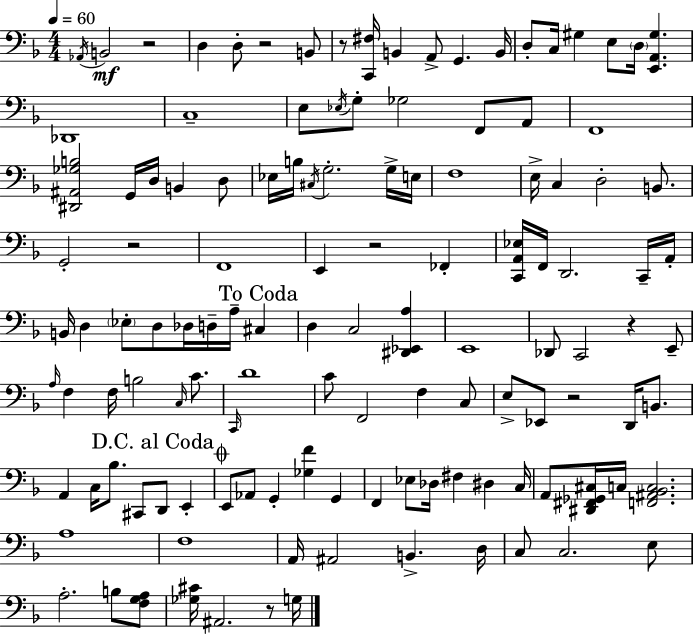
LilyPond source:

{
  \clef bass
  \numericTimeSignature
  \time 4/4
  \key f \major
  \tempo 4 = 60
  \acciaccatura { aes,16 }\mf b,2 r2 | d4 d8-. r2 b,8 | r8 <c, fis>16 b,4 a,8-> g,4. b,16 | d8-. c16 gis4 e8 \parenthesize d16 <e, a, gis>4. | \break des,1 | c1-- | e8 \acciaccatura { ees16 } g8-. ges2 f,8 a,8 | f,1 | \break <dis, ais, ges b>2 g,16 d16 b,4 d8 | ees16 b16 \acciaccatura { cis16 } g2.-. g16-> e16 | f1 | e16-> c4 d2-. b,8. | \break g,2-. r2 | f,1 | e,4 r2 fes,4-. | <c, a, ees>16 f,16 d,2. c,16-- a,16-. | \break b,16 d4 \parenthesize ees8-. d8 des16 d16-- a16-- cis4 | \once \override Score.RehearsalMark.break-visibility = #begin-of-line-invisible \once \override Score.RehearsalMark.self-alignment-X = #RIGHT \mark "To Coda" d4 c2 <dis, ees, a>4 | e,1 | des,8 c,2 r4 e,8-- | \break \grace { a16 } f4 f16 b2 \grace { c16 } c'8. | \grace { c,16 } d'1 | c'8 f,2 f4 c8 | e8-> ees,8 r2 d,16 b,8. | \break a,4 c16 bes8. cis,8 d,8 e,4-. | \once \override Score.RehearsalMark.break-visibility = #begin-of-line-invisible \once \override Score.RehearsalMark.self-alignment-X = #RIGHT \mark "D.C. al Coda" <>^\markup { \musicglyph "scripts.coda" } e,8 aes,8 g,4-. <ges f'>4 g,4 | f,4 ees8 des16 fis4 dis4 c16 | a,8 <dis, fis, ges, cis>16 c16 <f, ais, bes, c>2. | \break a1 | f1 | a,16 ais,2 b,4.-> d16 | c8 c2. e8 | \break a2.-. b8 <f g a>8 | <ges cis'>16 ais,2. r8 g16 | \bar "|."
}